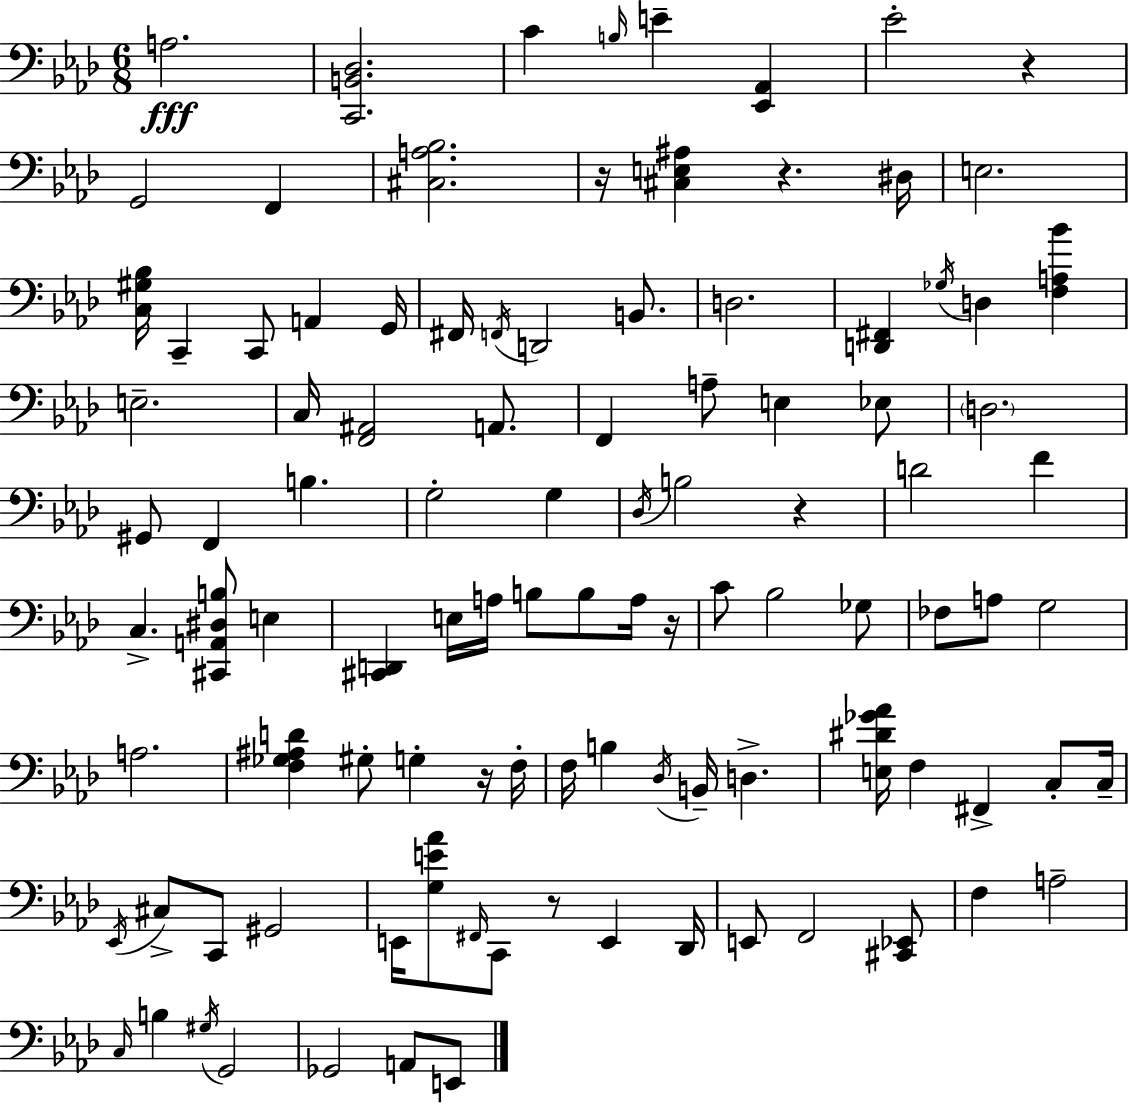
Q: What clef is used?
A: bass